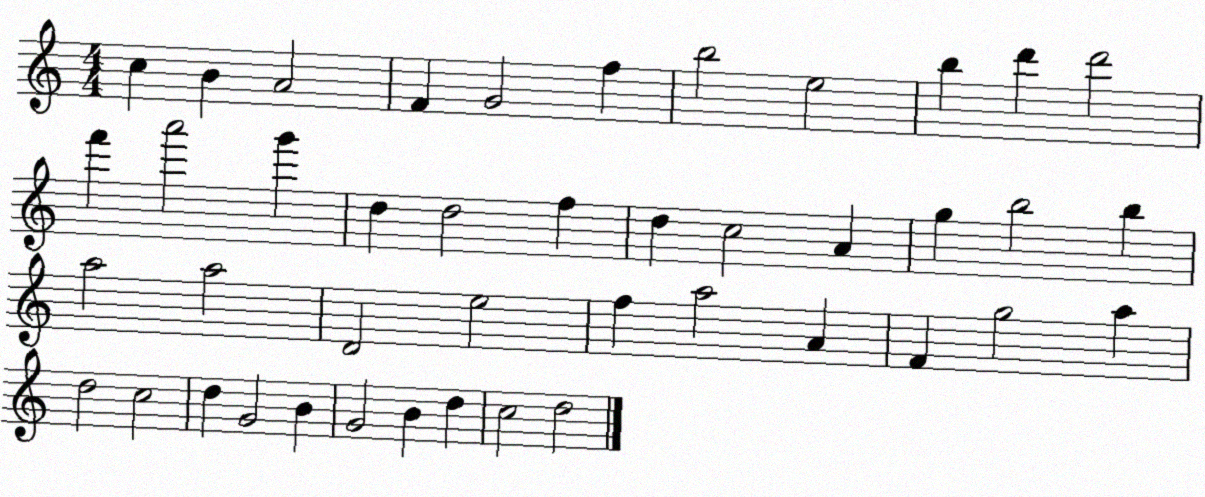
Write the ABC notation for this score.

X:1
T:
M:4/4
L:1/8
K:C
c2 B2 A4 | F2 G4 f2 | b4 e4 | b2 d'2 d'4 |
f'2 a'4 g'2 | d2 d4 f2 | d2 c4 A2 | g2 b4 b2 |
a4 a4 | D4 e4 | f2 a4 A2 | F2 g4 a2 |
d4 c4 | d2 G4 B2 | G4 B2 d2 | c4 d4 |]